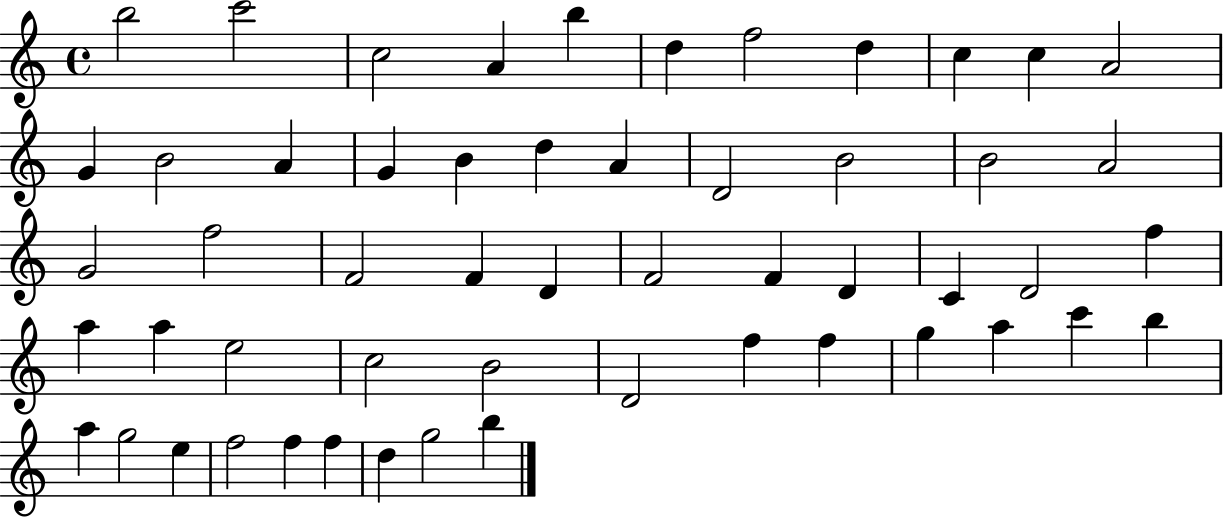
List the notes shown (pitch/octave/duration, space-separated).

B5/h C6/h C5/h A4/q B5/q D5/q F5/h D5/q C5/q C5/q A4/h G4/q B4/h A4/q G4/q B4/q D5/q A4/q D4/h B4/h B4/h A4/h G4/h F5/h F4/h F4/q D4/q F4/h F4/q D4/q C4/q D4/h F5/q A5/q A5/q E5/h C5/h B4/h D4/h F5/q F5/q G5/q A5/q C6/q B5/q A5/q G5/h E5/q F5/h F5/q F5/q D5/q G5/h B5/q